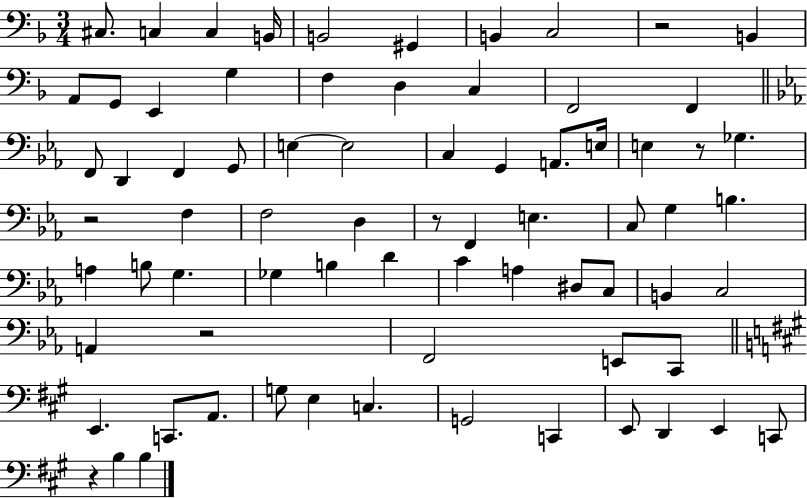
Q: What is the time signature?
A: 3/4